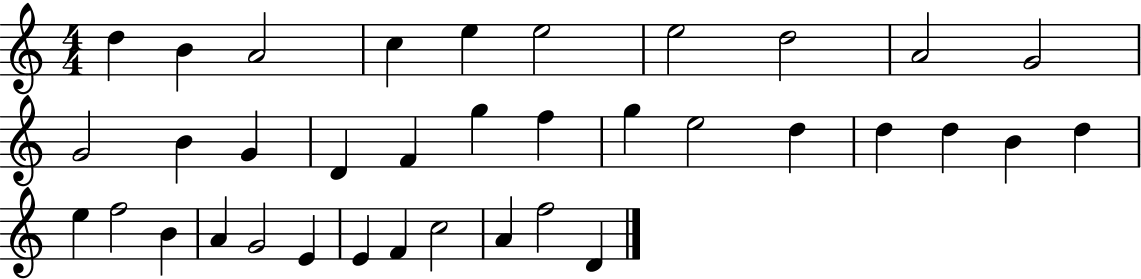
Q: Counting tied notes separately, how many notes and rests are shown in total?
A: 36